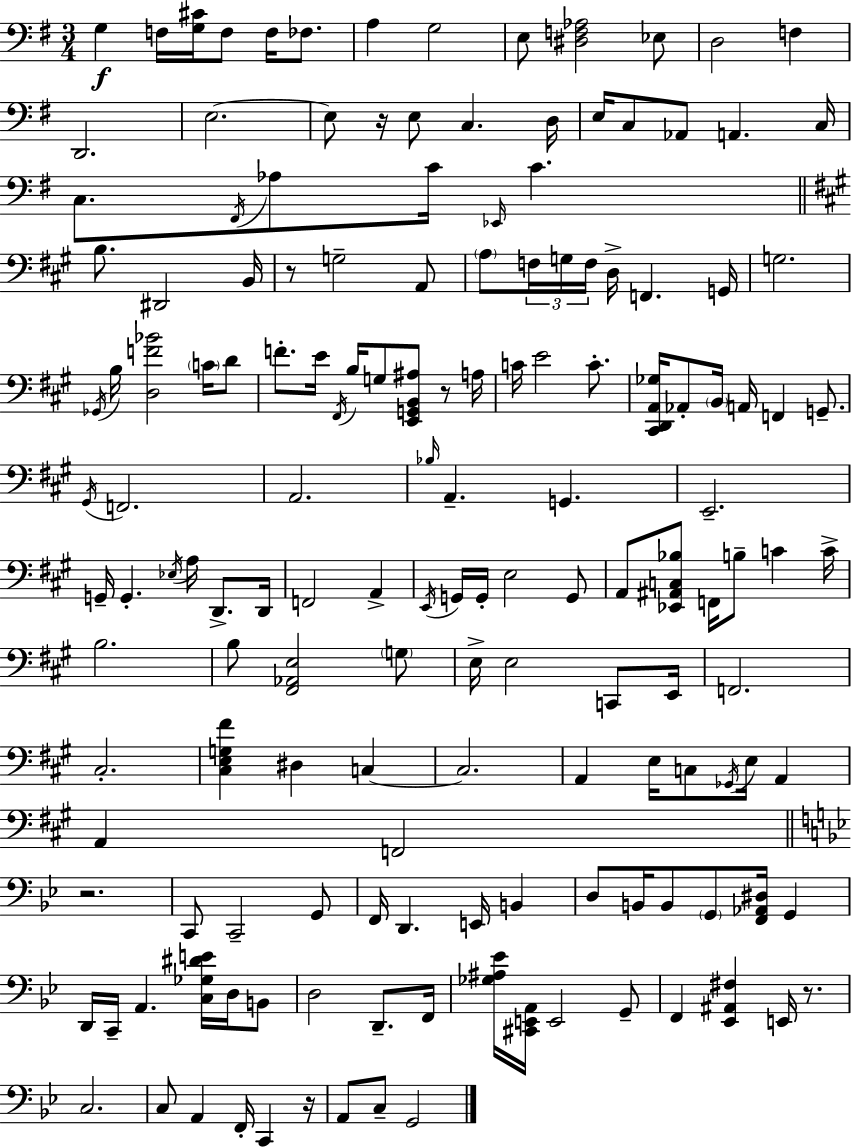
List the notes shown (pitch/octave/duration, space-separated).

G3/q F3/s [G3,C#4]/s F3/e F3/s Fb3/e. A3/q G3/h E3/e [D#3,F3,Ab3]/h Eb3/e D3/h F3/q D2/h. E3/h. E3/e R/s E3/e C3/q. D3/s E3/s C3/e Ab2/e A2/q. C3/s C3/e. {F#2/s} Ab3/e C4/s {Eb2/s} C4/q. B3/e. D#2/h B2/s R/e G3/h A2/e A3/e 3(F3/s G3/s F3/s) D3/s F2/q. G2/s G3/h. {Gb2/s} B3/s [D3,F4,Bb4]/h C4/s D4/e F4/e. E4/s {F#2/s} B3/s G3/e [E2,G2,B2,A#3]/e R/e A3/s C4/s E4/h C4/e. [C#2,D2,A2,Gb3]/s Ab2/e B2/s A2/s F2/q G2/e. {G#2/s} F2/h. A2/h. {Bb3/s} A2/q. G2/q. E2/h. G2/s G2/q. {Eb3/s} A3/s D2/e. D2/s F2/h A2/q {E2/s} G2/s G2/s E3/h G2/e A2/e [Eb2,A#2,C3,Bb3]/e F2/s B3/e C4/q C4/s B3/h. B3/e [F#2,Ab2,E3]/h G3/e E3/s E3/h C2/e E2/s F2/h. C#3/h. [C#3,E3,G3,F#4]/q D#3/q C3/q C3/h. A2/q E3/s C3/e {Gb2/s} E3/s A2/q A2/q F2/h R/h. C2/e C2/h G2/e F2/s D2/q. E2/s B2/q D3/e B2/s B2/e G2/e [F2,Ab2,D#3]/s G2/q D2/s C2/s A2/q. [C3,Gb3,D#4,E4]/s D3/s B2/e D3/h D2/e. F2/s [Gb3,A#3,Eb4]/s [C#2,E2,A2]/s E2/h G2/e F2/q [Eb2,A#2,F#3]/q E2/s R/e. C3/h. C3/e A2/q F2/s C2/q R/s A2/e C3/e G2/h